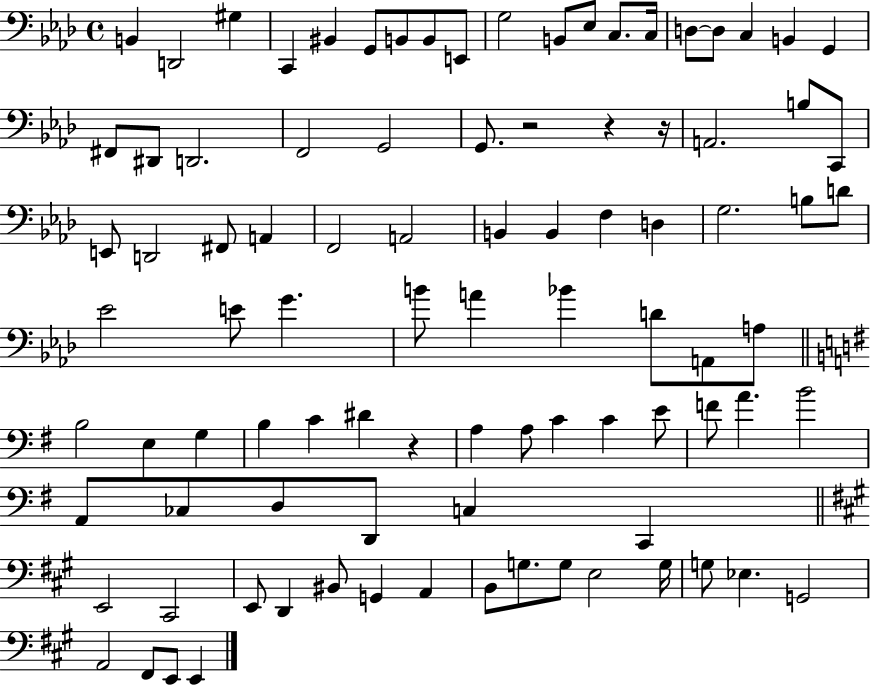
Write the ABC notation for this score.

X:1
T:
M:C
L:1/8
K:Ab clef=bass
=B,,2 =D,,4 ^G,2 | C,,2 ^B,,2 G,, =B,, =B,, =E,, | G,4 =B,, E, C,3/2 C,/2 | =D,- =D, C,2 =B,,2 G,,2 |
^F,, ^D,, =D,,6 | F,,4 G,,4 | G,,3/2 z4 z2 z/2 | =A,,6 =B, C,, |
=E,, =D,,4 ^F,, =A,,2 | F,,4 =A,,4 | =B,,2 =B,,2 F,2 =D,2 | G,6 =B, =D |
E4 =E G3 | =B =A2 _B2 =D =A,, =A, ||
K:G clef=bass
B,4 E,2 G,2 | B,2 C2 ^D2 z2 | A,2 A, C2 C2 E | =F A3 B4 |
A,, _C, D, D,, =C,2 =C,,2 ||
K:A clef=bass
E,,4 C,,4 | E,, D,,2 ^B,, =G,,2 A,,2 | B,, =G,3/2 =G, E,4 =G,/2 | =G, _E,3 =G,,4 |
A,,4 F,, E,, E,,2 |]